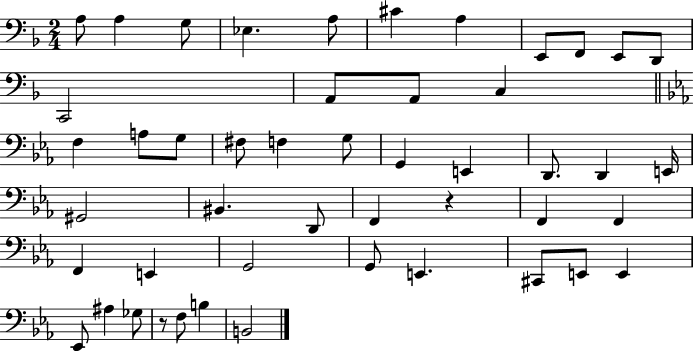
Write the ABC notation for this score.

X:1
T:
M:2/4
L:1/8
K:F clef=bass
A, A,2 G, | _E,3 A, | ^C2 A,2 | E,, F,, E,, D,, |
C,,4 | A,, A,, C,2 ||
K:Eb clef=bass
F,2 =A, G, | ^F, =F,2 G, | G,,2 =E,,2 | D,,3/2 D,,2 =E,,/2 |
^G,,4 | ^B,,3 D,, | F,,2 z2 | F,,2 F,,2 |
F,,2 =E,,2 | G,,4 | G,, =E,,3 | ^C,, =E,, =E,,2 |
E,, ^A,2 _G, | z F, =B,2 | =B,,4 |]